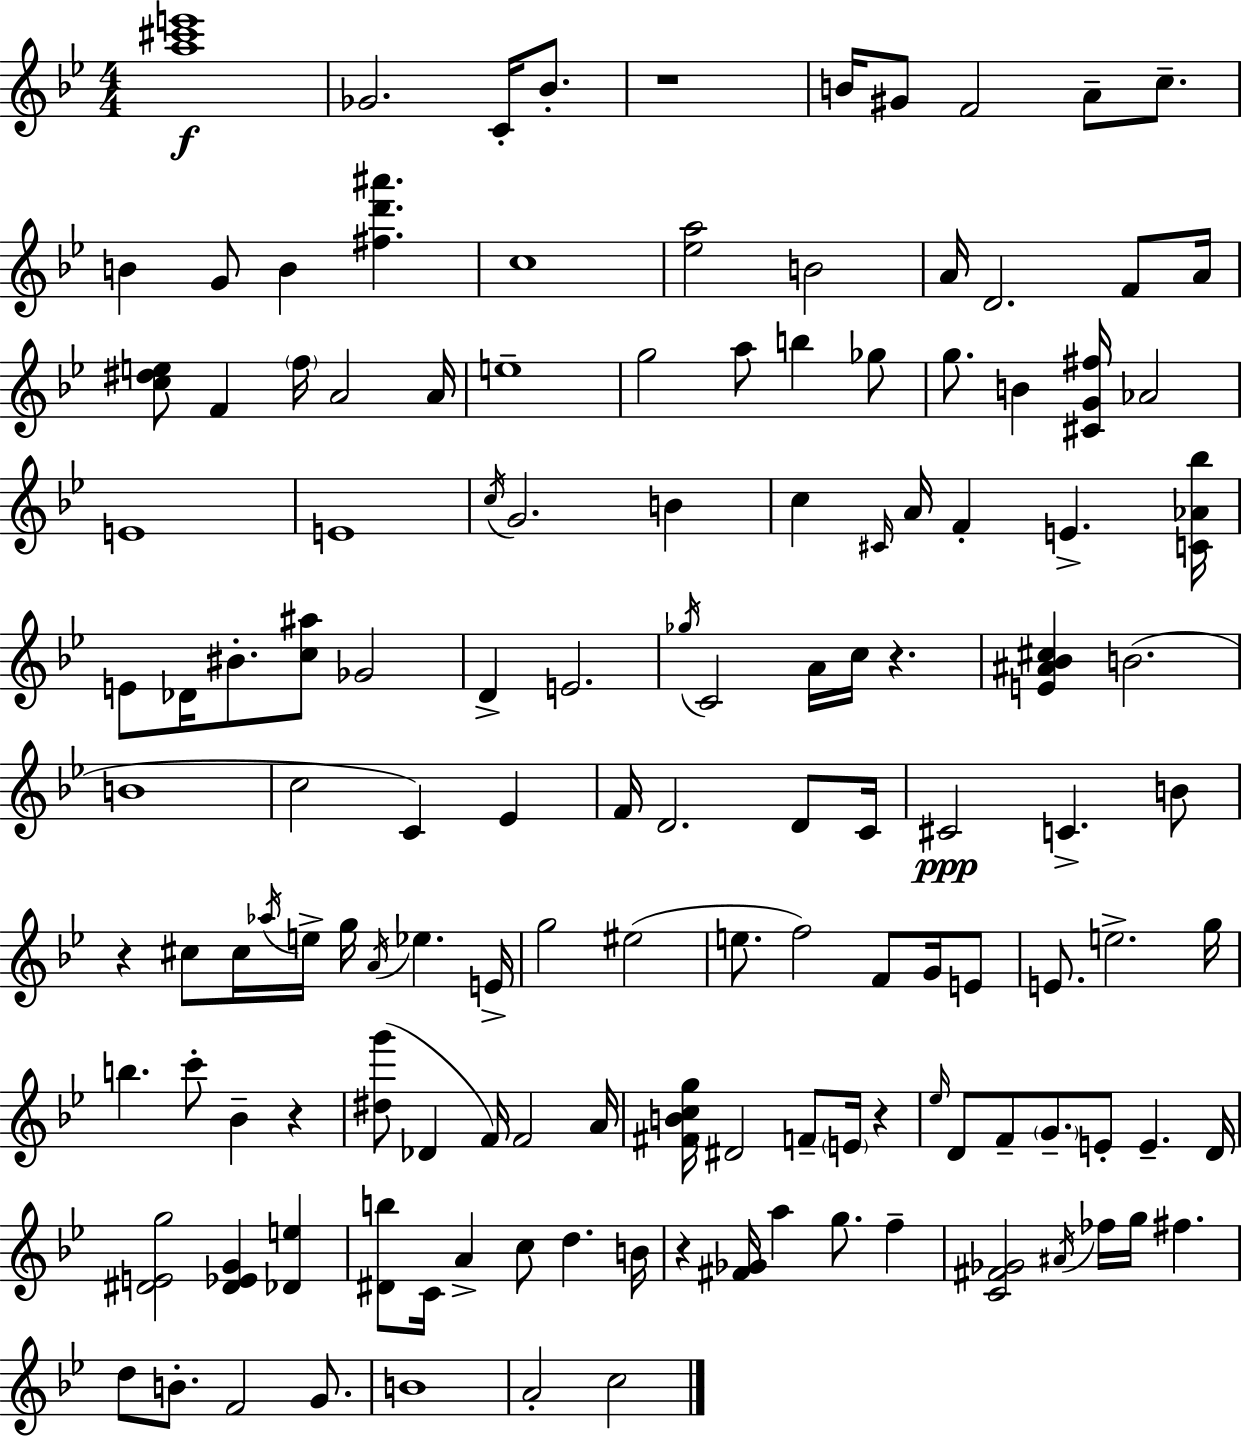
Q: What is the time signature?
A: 4/4